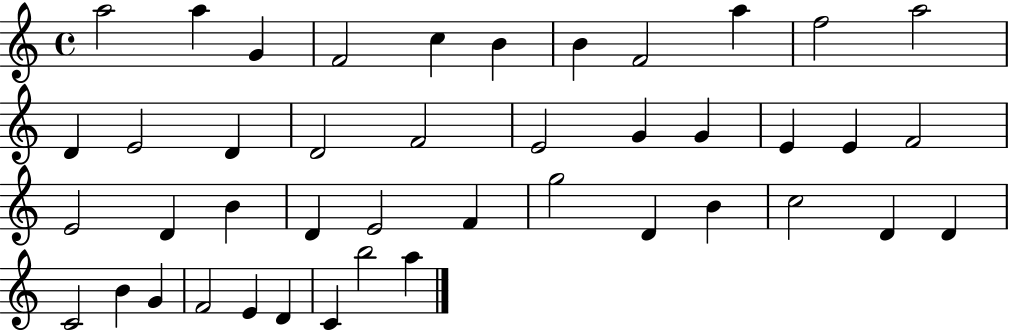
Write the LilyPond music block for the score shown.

{
  \clef treble
  \time 4/4
  \defaultTimeSignature
  \key c \major
  a''2 a''4 g'4 | f'2 c''4 b'4 | b'4 f'2 a''4 | f''2 a''2 | \break d'4 e'2 d'4 | d'2 f'2 | e'2 g'4 g'4 | e'4 e'4 f'2 | \break e'2 d'4 b'4 | d'4 e'2 f'4 | g''2 d'4 b'4 | c''2 d'4 d'4 | \break c'2 b'4 g'4 | f'2 e'4 d'4 | c'4 b''2 a''4 | \bar "|."
}